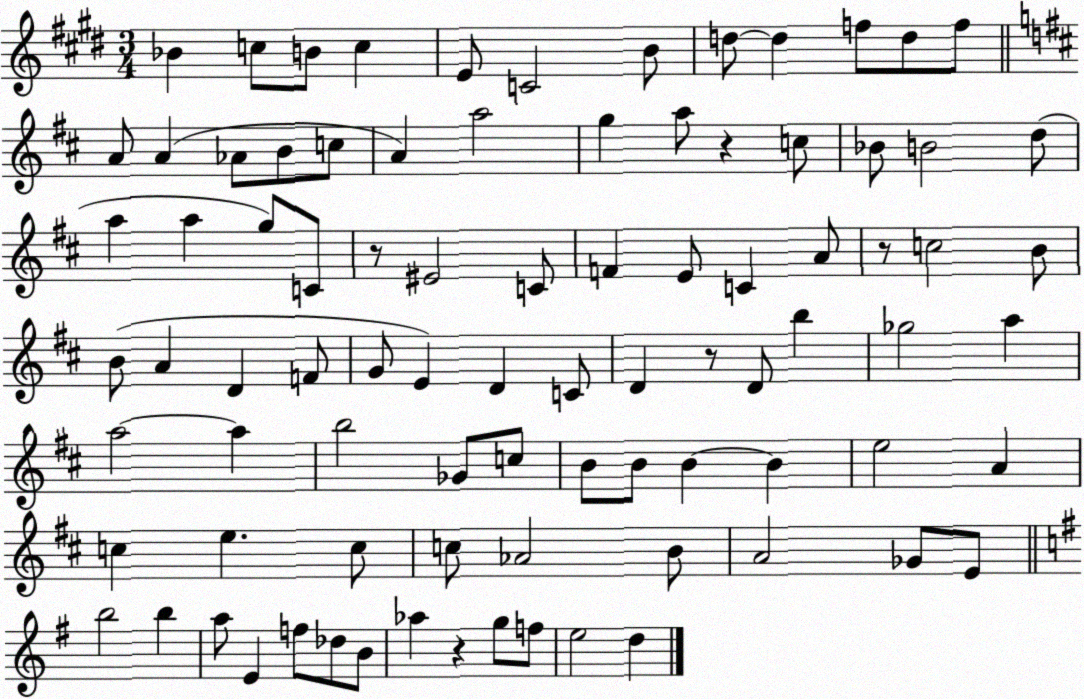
X:1
T:
M:3/4
L:1/8
K:E
_B2 =c =B =c2 | E =C4 B | =d- =d2 =f =d =f ||
K:D
A (A2 _A B =c | A2) a4 | g2 a z2 =c | _B =B4 (d |
a2 a2 g) =C | z ^E4 =C | =F2 E =C2 A | z =c4 B |
(B A2 D2 =F | G E2) D2 =C | D2 z D b2 | _g4 a2 |
a4- a2 | b4 _G =c | B B B2- B2 | e4 A2 |
=c2 e3 =c | =c _A4 B | A4 _G E ||
K:Em
b4 b2 | a E2 =f _d B | _a2 z2 g =f | e4 d2 |]